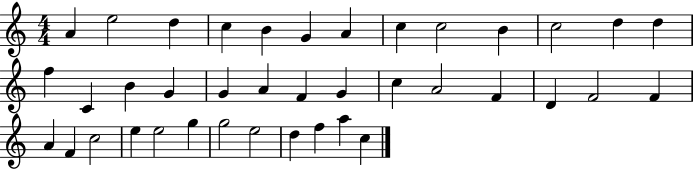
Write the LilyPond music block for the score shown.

{
  \clef treble
  \numericTimeSignature
  \time 4/4
  \key c \major
  a'4 e''2 d''4 | c''4 b'4 g'4 a'4 | c''4 c''2 b'4 | c''2 d''4 d''4 | \break f''4 c'4 b'4 g'4 | g'4 a'4 f'4 g'4 | c''4 a'2 f'4 | d'4 f'2 f'4 | \break a'4 f'4 c''2 | e''4 e''2 g''4 | g''2 e''2 | d''4 f''4 a''4 c''4 | \break \bar "|."
}